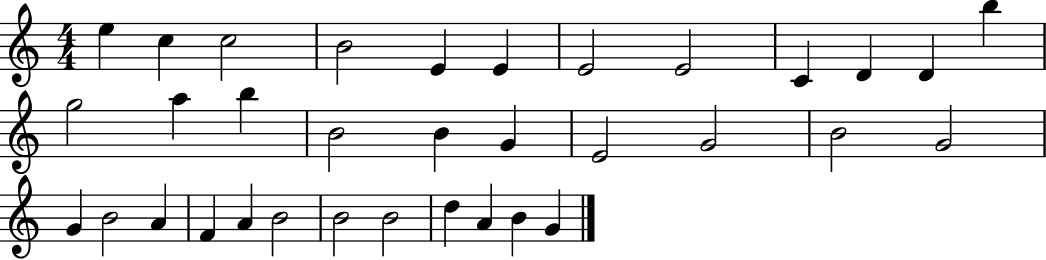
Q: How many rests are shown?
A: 0